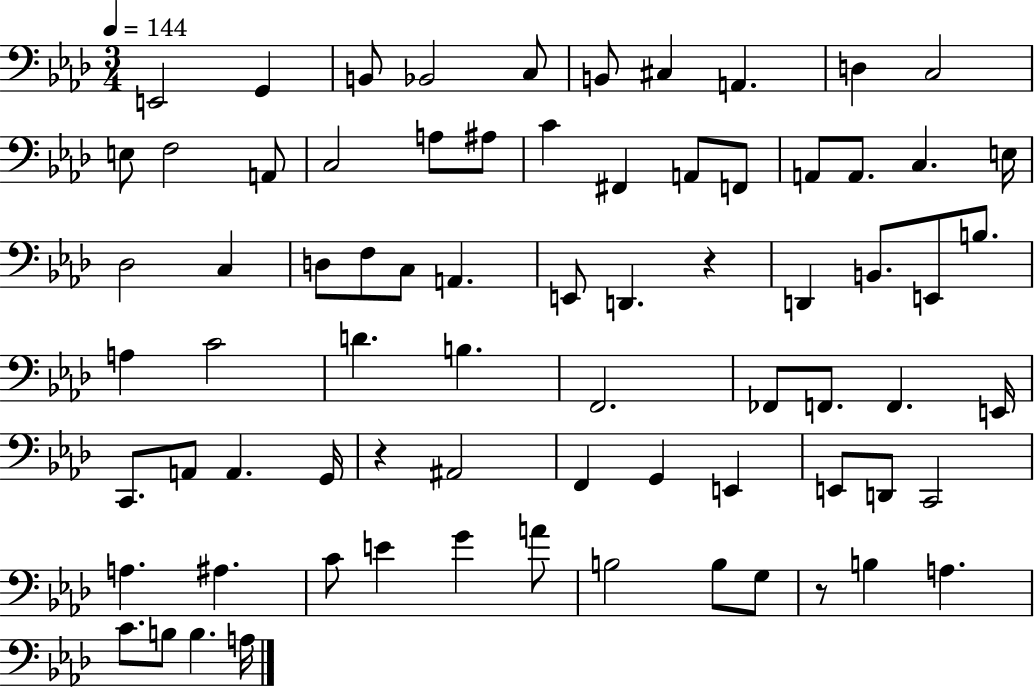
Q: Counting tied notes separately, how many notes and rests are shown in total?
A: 74